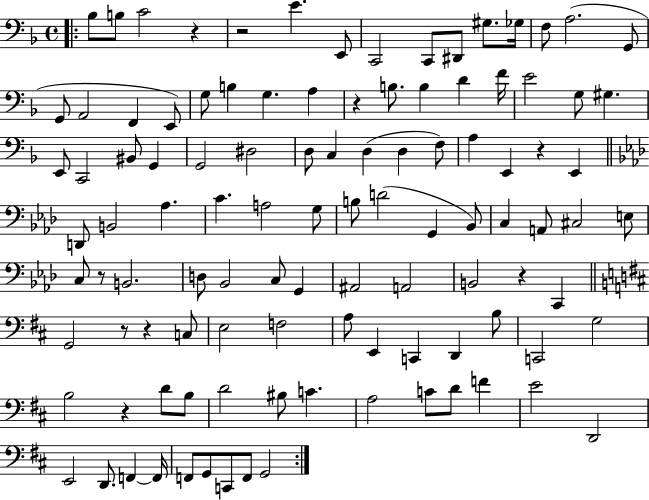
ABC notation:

X:1
T:
M:C
L:1/8
K:F clef=bass
|: B, =B, C4 z2 | z4 E3 E,, | C,,4 C,, ^D,, ^G,3/2 _G,/2 | F, (A,6 G,, |
G,, A,,4 F,,2 E,,) | G, =B,2 G,3 A,2 | z2 =B,3/2 =B,2 D2 F/2 | E4 G, ^G,3 |
E,, C,,4 ^B,, G,,2 | G,,4 ^D,4 | D, C,2 (D,2 D,2 F,) | A,2 E,,2 z2 E,,2 ||
K:Ab clef=bass
=D,, =B,,4 A,3 | C3 =A,4 G, | =B, (=D4 G,,2 _B,,) | C,2 =A,, ^C,4 =E, |
C, z =B,,6 | =D, B,,4 C, G,,2 | ^A,,4 =A,,4 | =B,,4 z2 C,,2 ||
K:D clef=bass
G,,4 z z2 =C, | E,4 =F,4 | A, E,,2 =C,,2 D,,2 B, | =C,,4 G,4 |
B,4 z2 D B, | D4 ^B, =C3 | A,4 =C D =F2 | E4 D,,4 |
E,,4 D,,3/2 =F,,2- =F,,/2 | =F,, G,, =C,, =F,, G,,4 :|